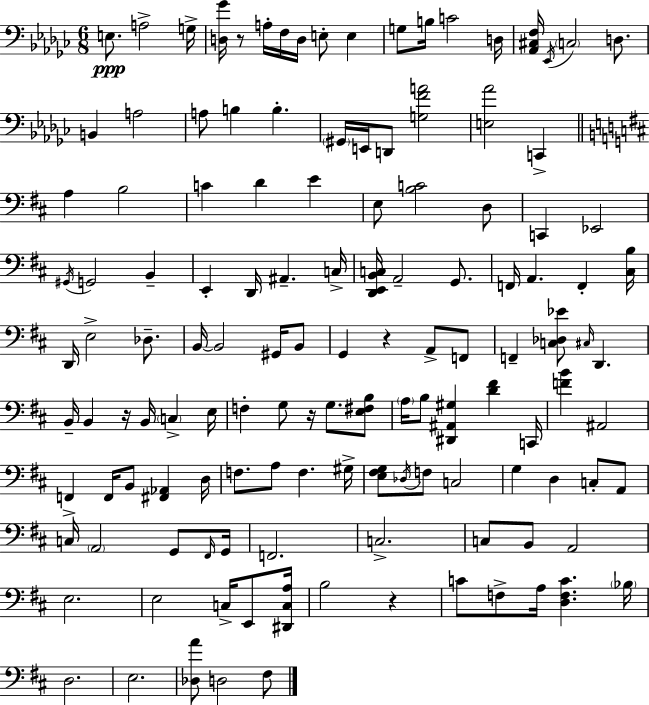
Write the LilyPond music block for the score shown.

{
  \clef bass
  \numericTimeSignature
  \time 6/8
  \key ees \minor
  e8.\ppp a2-> g16-> | <d ges'>16 r8 a16-. f16 d16 e8-. e4 | g8 b16 c'2 d16 | <aes, cis f>16 \acciaccatura { ees,16 } \parenthesize c2 d8. | \break b,4 a2 | a8 b4 b4.-. | \parenthesize gis,16 e,16 d,8 <g f' a'>2 | <e aes'>2 c,4-> | \break \bar "||" \break \key d \major a4 b2 | c'4 d'4 e'4 | e8 <b c'>2 d8 | c,4 ees,2 | \break \acciaccatura { gis,16 } g,2 b,4-- | e,4-. d,16 ais,4.-- c16-> | <d, e, b, c>16 a,2-- g,8. | f,16 a,4. f,4-. <cis b>16 | \break d,16 e2-> des8.-- | b,16~ b,2 gis,16 b,8 | g,4 r4 a,8-> f,8 | f,4-- <c des ees'>8 \grace { cis16 } d,4. | \break b,16-- b,4 r16 b,16 \parenthesize c4-> e16 | f4-. g8 r16 g8. <e fis b>8 | \parenthesize a16 b8 <dis, ais, gis>4 <d' fis'>4 c,16 | <f' b'>4 ais,2 | \break f,4-> f,16 b,8 <fis, aes,>4 d16 | f8. a8 f4. gis16-> | <e fis g>8 \acciaccatura { des16 } f8 c2 | g4 d4 c8-. a,8 | \break c16 \parenthesize a,2 g,8 \grace { fis,16 } g,16 | f,2. | c2.-> | c8 b,8 a,2 | \break e2. | e2 c16-> e,8 <dis, c a>16 | b2 r4 | c'8 f8-> a16 <d f c'>4. \parenthesize bes16 | \break d2. | e2. | <des a'>8 d2 fis8 | \bar "|."
}